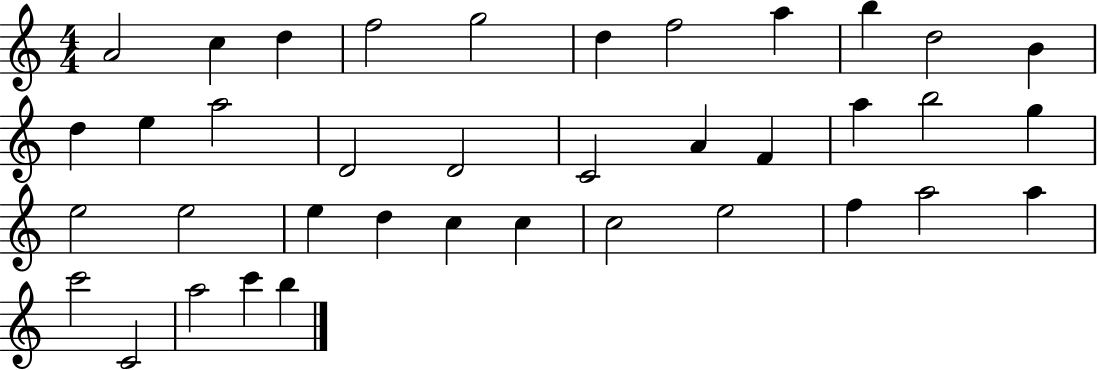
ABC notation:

X:1
T:
M:4/4
L:1/8
K:C
A4 c2 d2 | f4 g4 | d2 f4 a2 | b2 d4 B2 |
d2 e2 a4 | D4 D4 | C4 A2 F2 | a2 b4 g2 |
e4 e4 | e2 d2 c2 c2 | c4 e4 | f2 a4 a2 |
c'4 C4 | a4 c'2 b2 |]